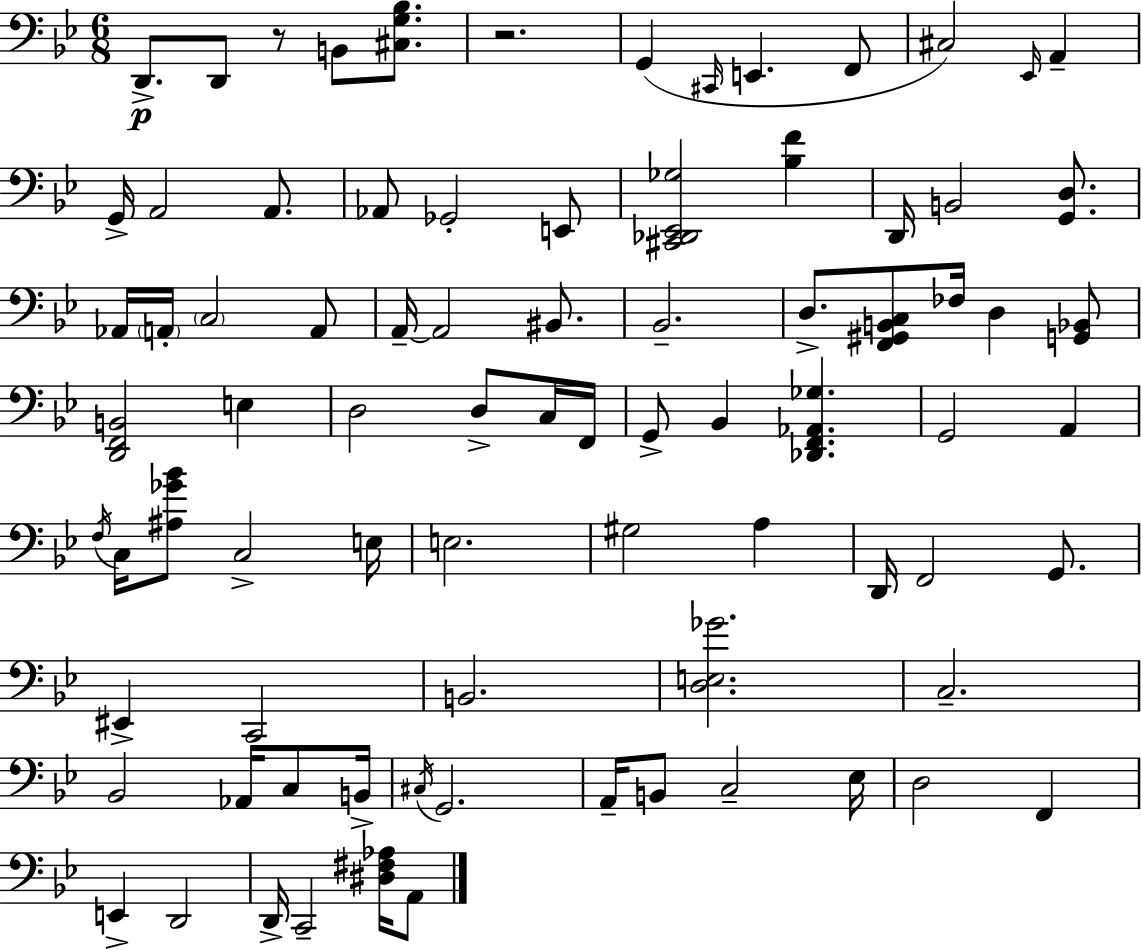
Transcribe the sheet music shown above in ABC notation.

X:1
T:
M:6/8
L:1/8
K:Gm clef=bass
!p!!accent!D,,3/2 D,, z =B,, [^C,G,_B,]3/2 | z6 | (G,,2 {^C,,/2} =E,,3 F,, | ^C,4) {E,,/2} !tenuto!A,,2 |
!accent!G,,/2 A,,4 A,,3/2 | _A,, ._G,,4 =E,, | [^C,,_D,,E,,_G,]4 [B,F]2 | D,,/2 =B,,4 [G,,D,]3/2 |
_A,,/2 .=A,,/2 C,4 =A,, | !tenuto!A,,/2- A,,4 ^B,,3/2 | !tenuto!B,,6 | !accent!D,3/2 [F,,^G,,=B,,C,] _F,/2 D,2 [=G,,_B,,] |
[D,,F,,=B,,]4 =E,2 | D,4 !accent!D, C,/2 F,,/2 | !accent!G,, B,,2 [_D,,F,,_A,,_G,]3 | G,,4 A,,2 |
{/F,/2} C,/2 [^A,_GB] !accent!C,4 =E,/2 | =E,6 | ^G,4 A,2 | D,,/2 F,,4 G,,3/2 |
!accent!^E,,2 C,,4 | =B,,6 | [D,=E,_G]6 | !tenuto!C,6 |
B,,4 _A,,/2 C, !accent!=B,,/2 | {/^C,/2} G,,6 | !tenuto!A,,/2 =B,, !tenuto!C,4 E,/2 | D,4 F,,2 |
!accent!=E,,2 D,,4 | !accent!D,,/2 !tenuto!C,,4 [^D,^F,_A,]/2 =A,, |]